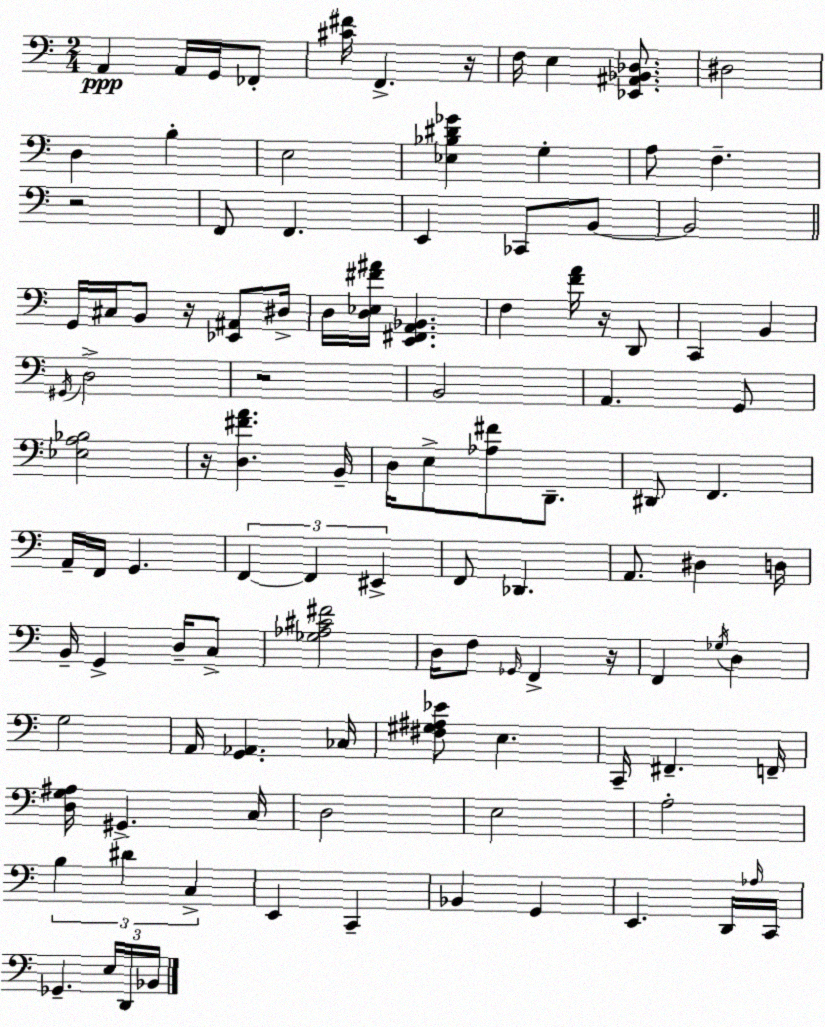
X:1
T:
M:2/4
L:1/8
K:Am clef=bass
!ppp!A,,2 A,,/2 G,,/2 ._F,, | [^C^F]/2 !accent!=F,,3 z/2 | F,/2 E,2 [_E,,^A,,_B,,_D,]3/2 | ^D,4 |
D,2 .B,2 | E,4 | [_E,_B,^D_G]2 .=G,2 | A, !tenuto!F,3 |
z4 | F,, F,,3 | E,,2 _C,, B,,- | B,,4 ||
K:C clef=bass
G,,/2 ^C,/2 B,, z/2 [_E,,^A,,] !accent!^D,/2 | D,/2 [D,_E,^F^A]/2 [=E,,^F,,=A,,_B,,]3 | F,2 [FA]/2 z/2 D,, | C,,2 B,,2 |
{/^G,,/2} !accent!D,4 | z4 | B,,4 | A,,3 G,, |
[_E,A,_B,]4 | z/2 [D,^FA]3 !tenuto!B,,/2 | D,/2 !accent!E, [_A,^F] !tenuto!D,,3/2 | ^D,, F,,3 |
!tenuto!A,,/2 F,,/2 G,,3 | (3F,,2- F,,2 !accent!^E,,2 | F,, _D,,3 | A,,3/2 ^D,2 =D,/2 |
!tenuto!B,,/2 !accent!G,,2 !tenuto!D,/2 !accent!C, | [_G,_A,^C^F]4 | D,/2 F, {_G,,/2} !accent!F,,2 z/2 | F,,2 {/_G,/2} D,2 |
G,4 | A,,/2 [G,,_A,,]3 _C,/2 | [^F,^G,^A,_E] =E,3 | !tenuto!C,,/2 !tenuto!^F,,3 !tenuto!=F,,/2 |
[D,G,^A,]/2 !accent!^G,,3 C,/2 | D,4 | E,4 | .A,4 |
(3B,2 ^D2 !accent!C,2 | E,,2 !tenuto!C,,2 | _B,,2 G,,2 | E,,3 D,,/2 {_A,/2} C,,/2 |
!tenuto!_G,,3 (3E,/2 D,,/2 _B,,/2 |]